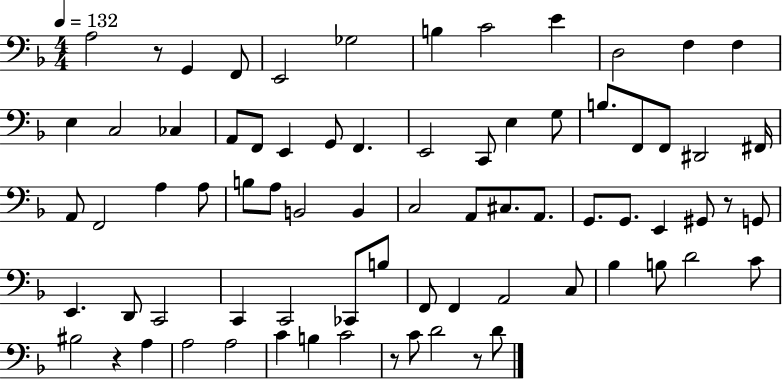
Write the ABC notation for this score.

X:1
T:
M:4/4
L:1/8
Q:1/4=132
K:F clef=bass
A,4 z G,,2 F,, | E,,4 _G,4 | =B,2 C4 E2 | D,4 F,2 F,2 |
E,2 C,4 _C,2 | A,, F,, E,,2 G,, F,,3 | E,,4 C,, E,2 G, | =B,3/2 F,, F,, ^D,,4 ^F,,/2 |
A,, F,,4 A,2 A, | =B, A, =B,,4 =B,,2 | C,4 A,, ^C,3/2 A,,3/2 | G,,3/2 G,,3/2 E,,2 ^G,, z =G,, |
E,,3 D,, C,,4 | C,,2 C,,4 _C,, =B, | F,, F,,2 A,,4 C, | B,2 =B, D4 C |
^B,4 z2 A,2 | A,4 A,4 | C2 =B,2 C4 | z C D4 z D |]